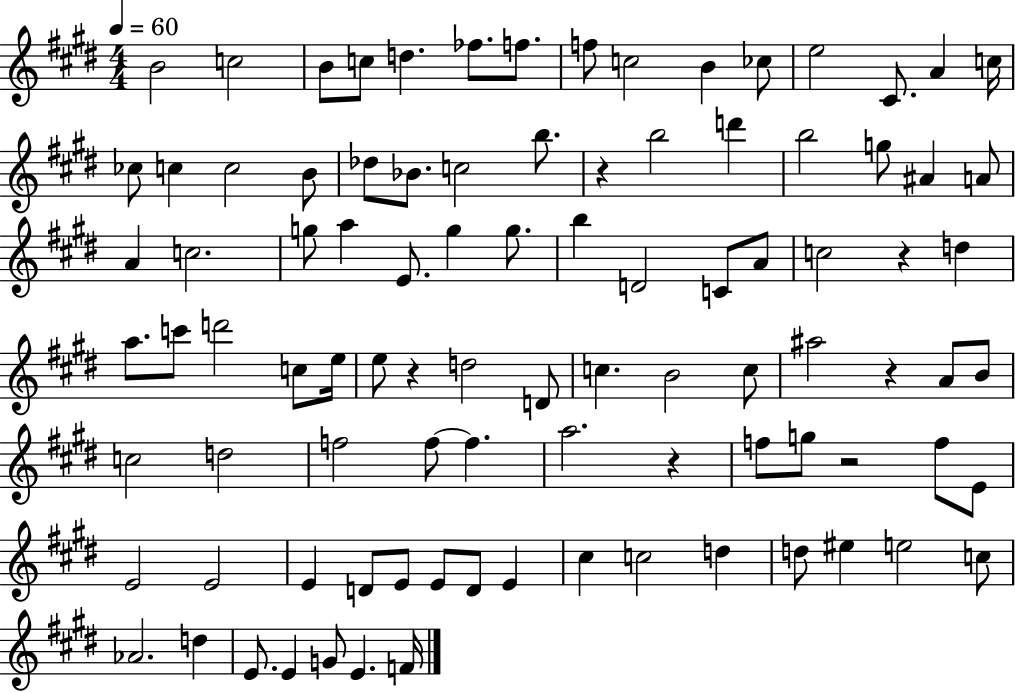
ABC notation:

X:1
T:
M:4/4
L:1/8
Q:1/4=60
K:E
B4 =c4 | B =c =d3 _f3/2 =f3/2 | =f =c4 B2 _c | e4 C3/2 A2 =c/2 |
_c =c2 =c4 B | _d _B3/2 =c4 =b3/2 | z2 b4 =d'2 | b4 =g ^A2 =A |
A2 =c6 | =g a2 E3/2 =g2 =g3/2 | b2 =D4 =C A | =c4 z2 =d2 |
a3/2 =c' =d'4 =c e/2 | e z2 =d4 =D | =c3 B4 =c | ^a4 z2 =A B |
=c4 =d4 | =f4 =f- =f3 | a6 z2 | =f =g z4 =f E |
E4 E4 | E2 =D E E =D E2 | c2 =c4 =d2 | =d ^e2 =e4 =c |
_A6 =d2 | E3/2 E2 =G E3 =F/2 |]